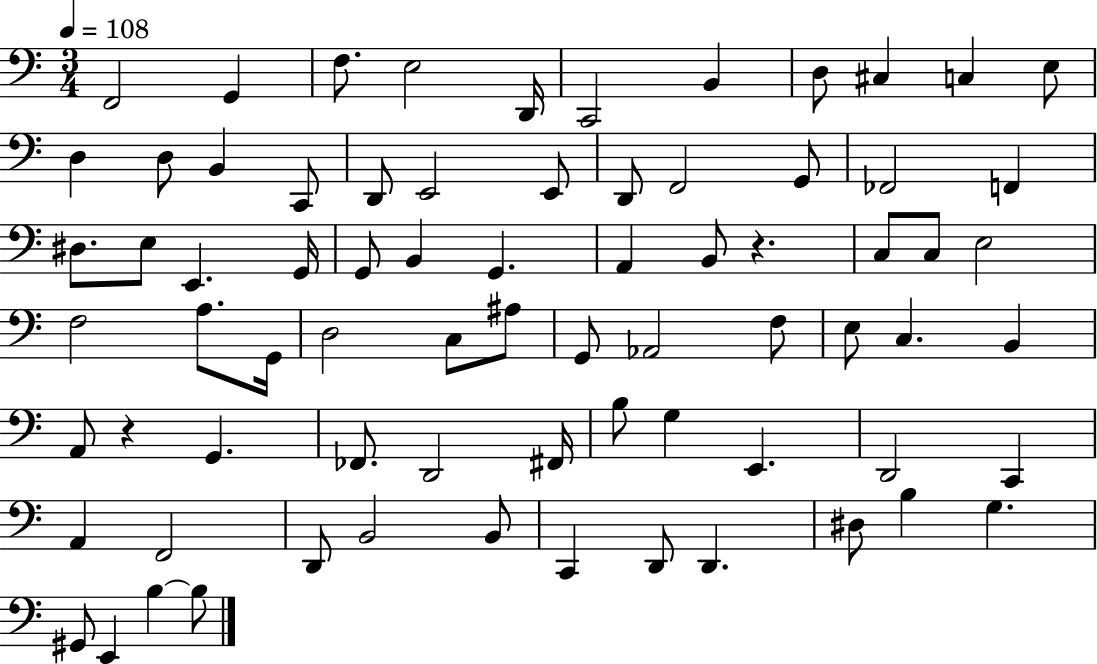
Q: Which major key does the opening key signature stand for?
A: C major